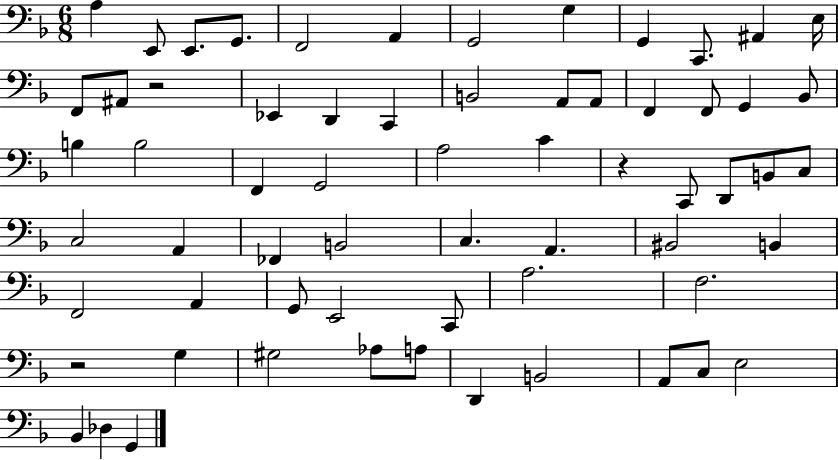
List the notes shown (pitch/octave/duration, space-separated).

A3/q E2/e E2/e. G2/e. F2/h A2/q G2/h G3/q G2/q C2/e. A#2/q E3/s F2/e A#2/e R/h Eb2/q D2/q C2/q B2/h A2/e A2/e F2/q F2/e G2/q Bb2/e B3/q B3/h F2/q G2/h A3/h C4/q R/q C2/e D2/e B2/e C3/e C3/h A2/q Fb2/q B2/h C3/q. A2/q. B#2/h B2/q F2/h A2/q G2/e E2/h C2/e A3/h. F3/h. R/h G3/q G#3/h Ab3/e A3/e D2/q B2/h A2/e C3/e E3/h Bb2/q Db3/q G2/q